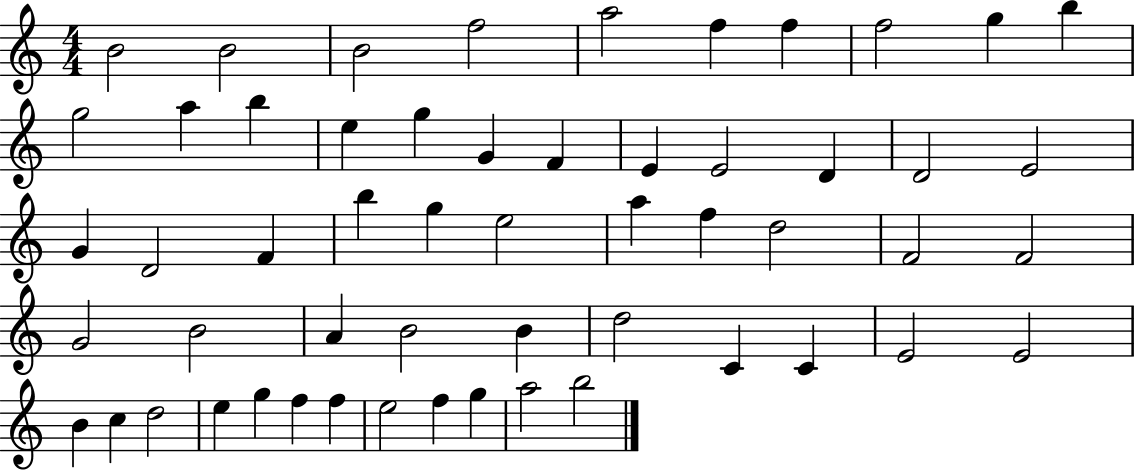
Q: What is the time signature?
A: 4/4